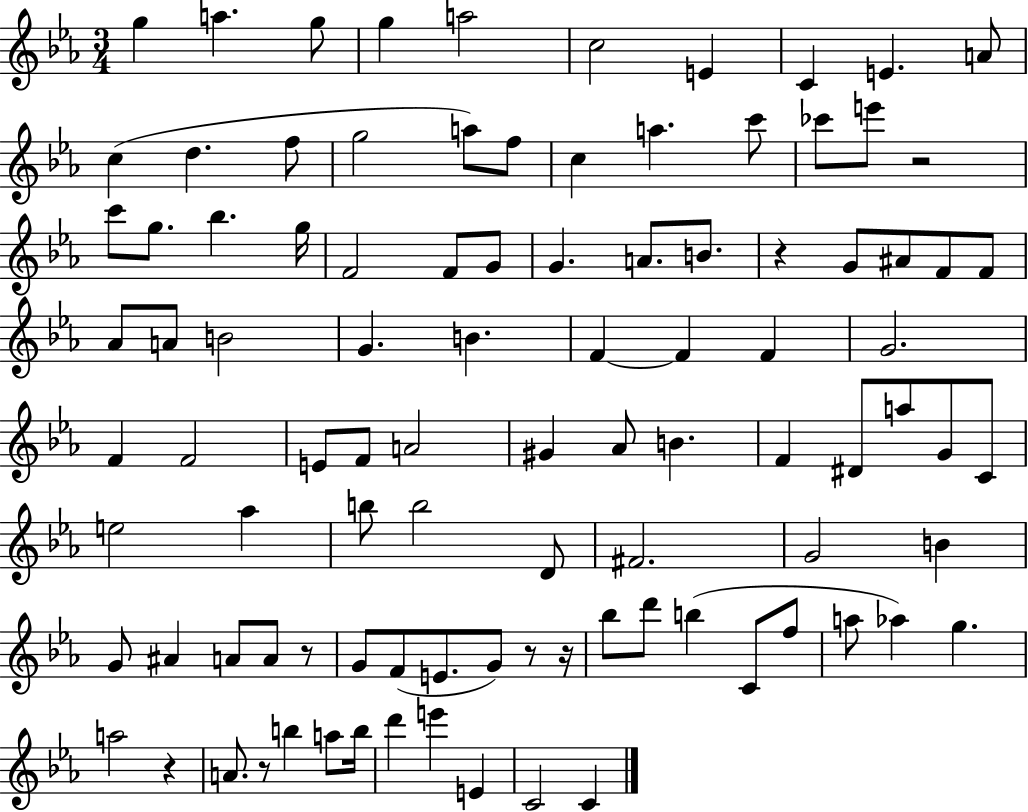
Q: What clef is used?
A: treble